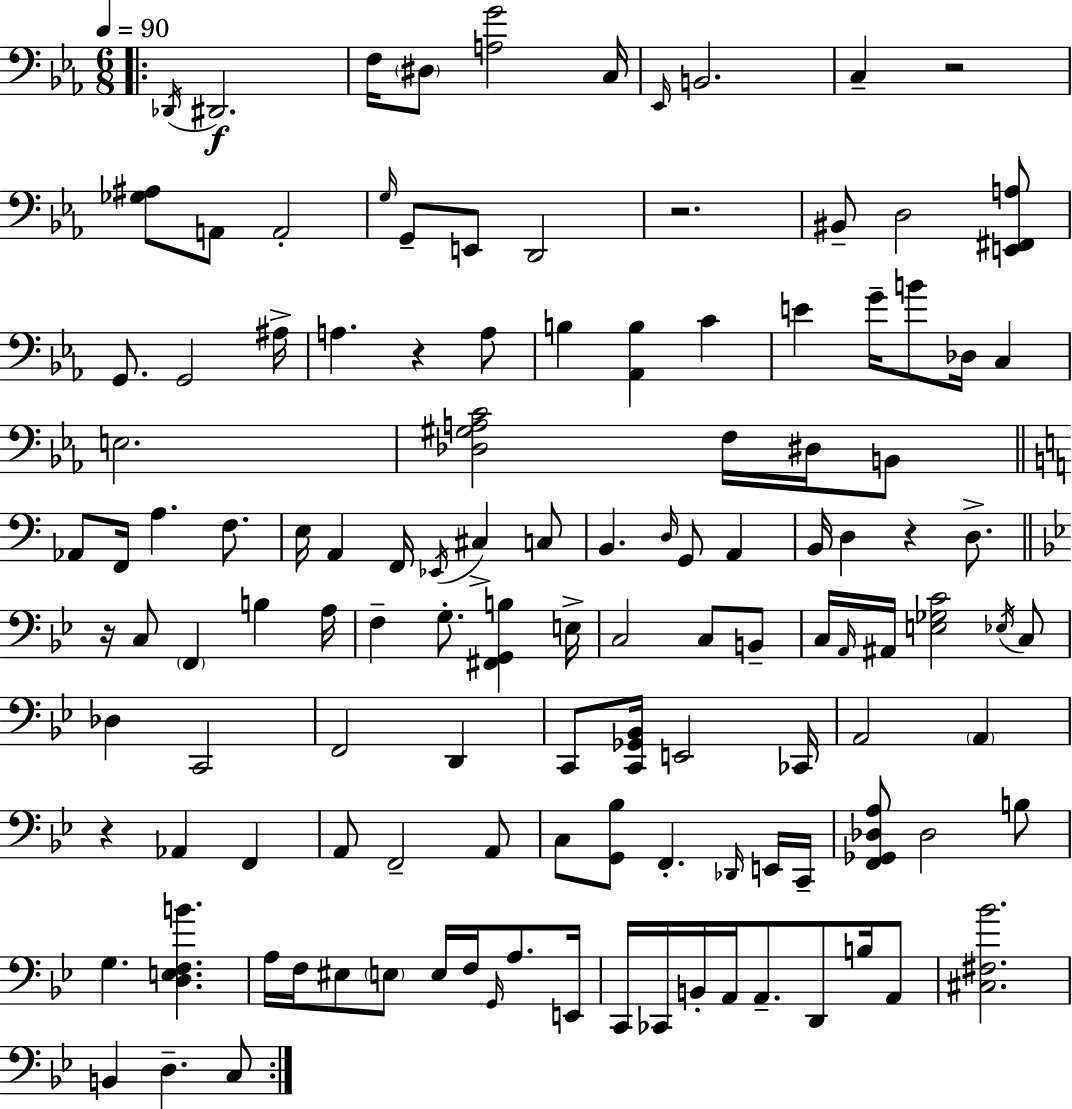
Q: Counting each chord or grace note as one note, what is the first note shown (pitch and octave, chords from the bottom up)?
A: Db2